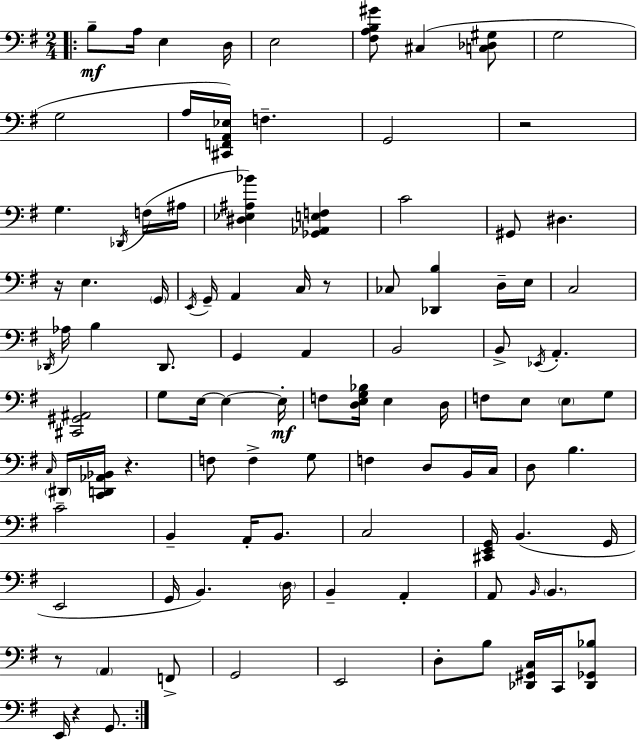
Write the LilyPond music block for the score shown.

{
  \clef bass
  \numericTimeSignature
  \time 2/4
  \key e \minor
  \repeat volta 2 { \bar ".|:" b8--\mf a16 e4 d16 | e2 | <fis a b gis'>8 cis4( <c des gis>8 | g2 | \break g2 | a16 <cis, f, a, ees>16) f4.-- | g,2 | r2 | \break g4. \acciaccatura { des,16 }( f16 ais16 | <dis ees ais bes'>4) <ges, aes, e f>4 | c'2 | gis,8 dis4. | \break r16 e4. \parenthesize g,16 | \acciaccatura { e,16 } g,16-- a,4 c16 r8 | ces8 <des, b>4 d16-- e16 | c2 | \break \acciaccatura { des,16 } aes16 b4 des,8. | g,4 a,4 | b,2 | b,8-> \acciaccatura { ees,16 } a,4.-. | \break <cis, gis, ais,>2 | g8 e16~ e4~ e16-.\mf | f8 <d e g bes>16 e4 d16 | f8 e8 \parenthesize e8 g8 | \break \grace { c16 } \parenthesize dis,16 <c, d, aes, bes,>16 r4. | f8 f4-> g8 | f4 d8 b,16 c16 | d8 b4. | \break c'2-- | b,4-- a,16-. b,8. | c2 | <cis, e, g,>16 b,4.( g,16 | \break e,2 | g,16 b,4.) \parenthesize d16 | b,4-- a,4-. | a,8 \grace { b,16 } \parenthesize b,4. | \break r8 \parenthesize a,4 f,8-> | g,2 | e,2 | d8-. b8 <des, gis, c>16 c,16 <des, ges, bes>8 | \break e,16 r4 g,8. | }
}